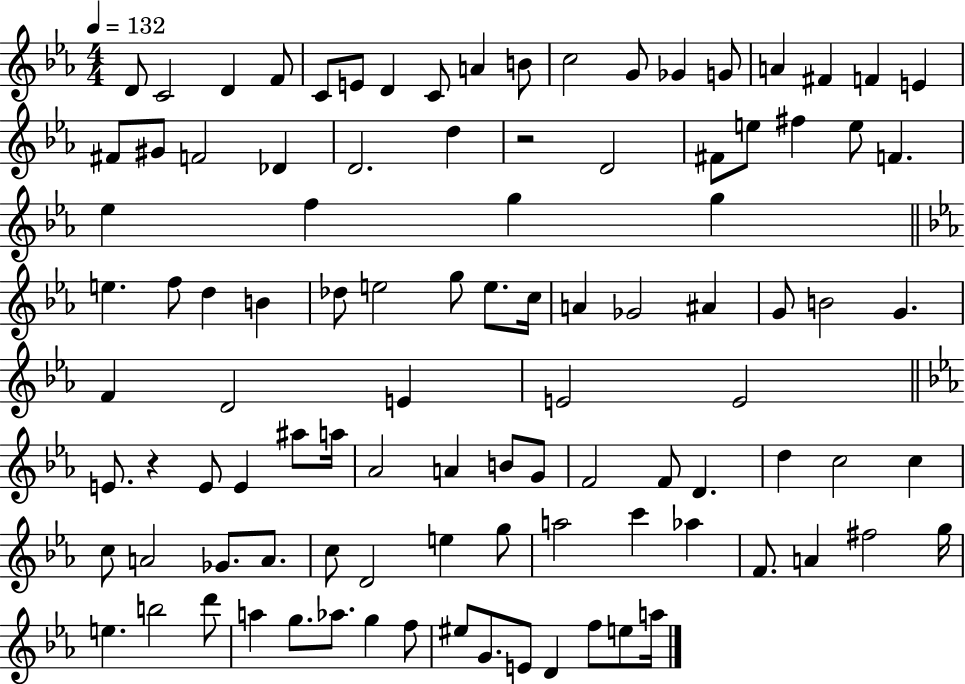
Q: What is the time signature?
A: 4/4